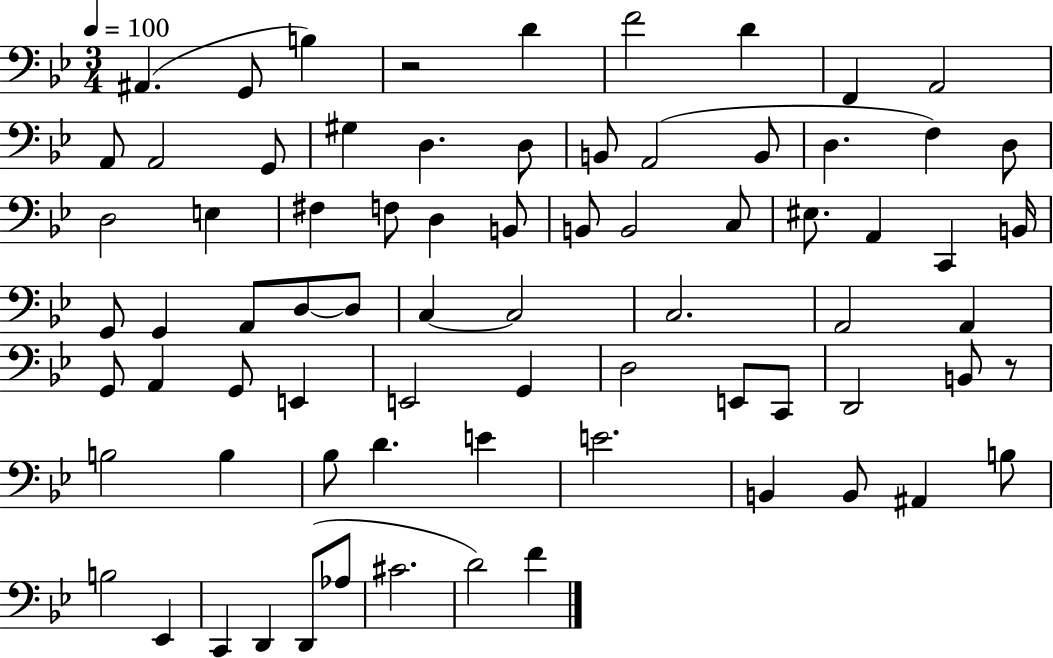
{
  \clef bass
  \numericTimeSignature
  \time 3/4
  \key bes \major
  \tempo 4 = 100
  ais,4.( g,8 b4) | r2 d'4 | f'2 d'4 | f,4 a,2 | \break a,8 a,2 g,8 | gis4 d4. d8 | b,8 a,2( b,8 | d4. f4) d8 | \break d2 e4 | fis4 f8 d4 b,8 | b,8 b,2 c8 | eis8. a,4 c,4 b,16 | \break g,8 g,4 a,8 d8~ d8 | c4~ c2 | c2. | a,2 a,4 | \break g,8 a,4 g,8 e,4 | e,2 g,4 | d2 e,8 c,8 | d,2 b,8 r8 | \break b2 b4 | bes8 d'4. e'4 | e'2. | b,4 b,8 ais,4 b8 | \break b2 ees,4 | c,4 d,4 d,8( aes8 | cis'2. | d'2) f'4 | \break \bar "|."
}